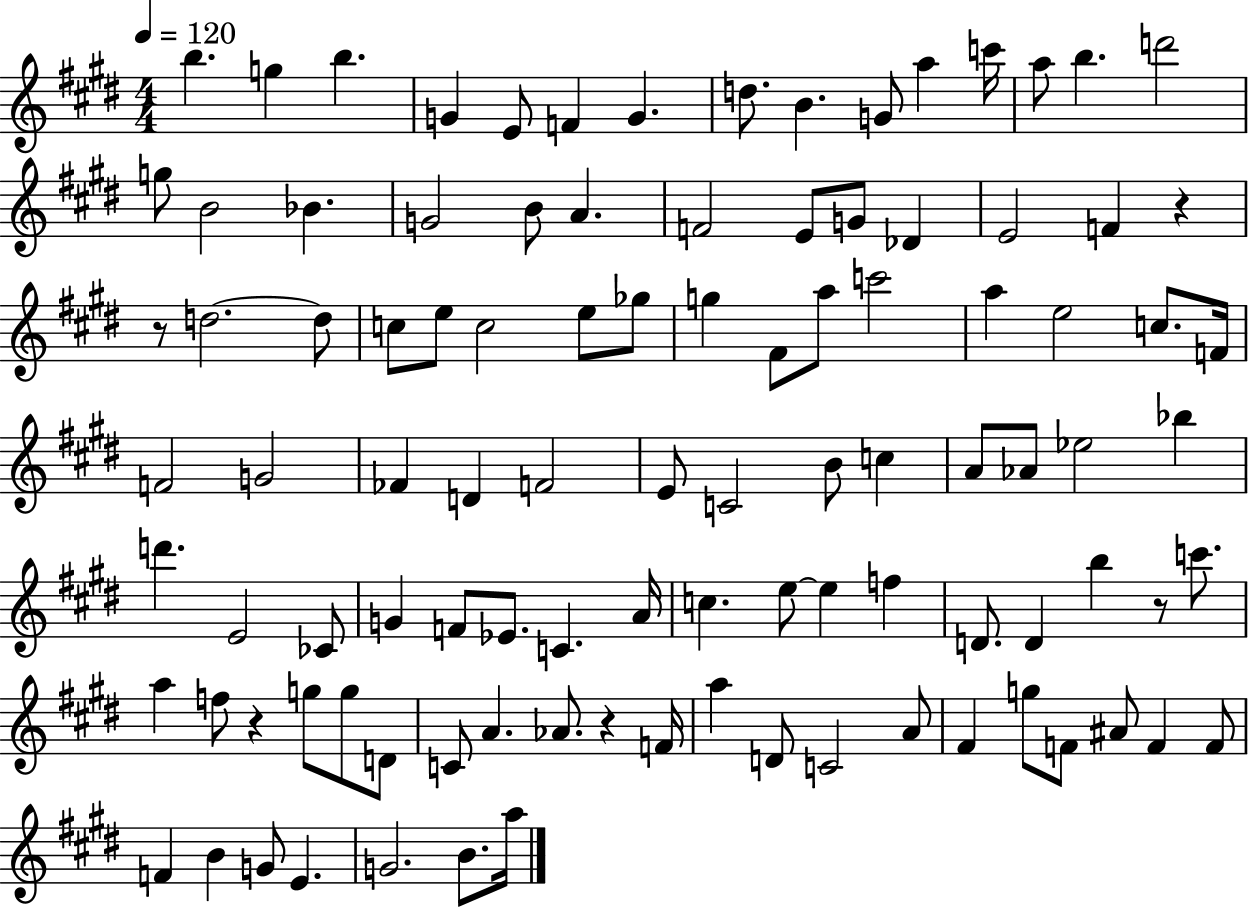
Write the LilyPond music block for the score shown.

{
  \clef treble
  \numericTimeSignature
  \time 4/4
  \key e \major
  \tempo 4 = 120
  b''4. g''4 b''4. | g'4 e'8 f'4 g'4. | d''8. b'4. g'8 a''4 c'''16 | a''8 b''4. d'''2 | \break g''8 b'2 bes'4. | g'2 b'8 a'4. | f'2 e'8 g'8 des'4 | e'2 f'4 r4 | \break r8 d''2.~ d''8 | c''8 e''8 c''2 e''8 ges''8 | g''4 fis'8 a''8 c'''2 | a''4 e''2 c''8. f'16 | \break f'2 g'2 | fes'4 d'4 f'2 | e'8 c'2 b'8 c''4 | a'8 aes'8 ees''2 bes''4 | \break d'''4. e'2 ces'8 | g'4 f'8 ees'8. c'4. a'16 | c''4. e''8~ e''4 f''4 | d'8. d'4 b''4 r8 c'''8. | \break a''4 f''8 r4 g''8 g''8 d'8 | c'8 a'4. aes'8. r4 f'16 | a''4 d'8 c'2 a'8 | fis'4 g''8 f'8 ais'8 f'4 f'8 | \break f'4 b'4 g'8 e'4. | g'2. b'8. a''16 | \bar "|."
}